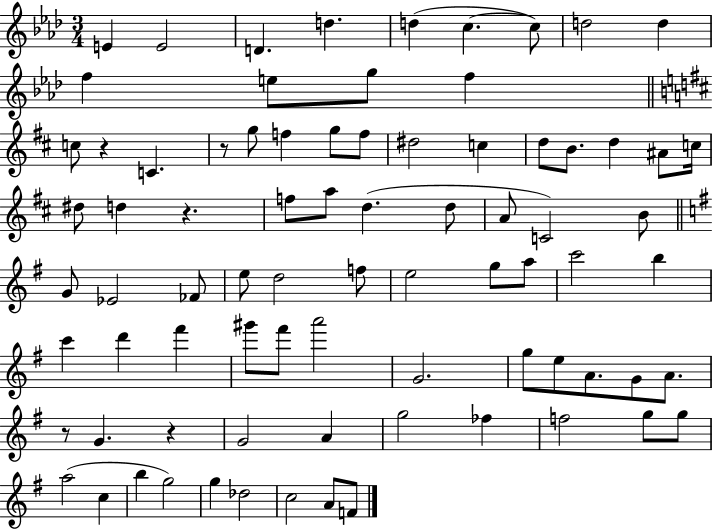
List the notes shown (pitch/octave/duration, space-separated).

E4/q E4/h D4/q. D5/q. D5/q C5/q. C5/e D5/h D5/q F5/q E5/e G5/e F5/q C5/e R/q C4/q. R/e G5/e F5/q G5/e F5/e D#5/h C5/q D5/e B4/e. D5/q A#4/e C5/s D#5/e D5/q R/q. F5/e A5/e D5/q. D5/e A4/e C4/h B4/e G4/e Eb4/h Fb4/e E5/e D5/h F5/e E5/h G5/e A5/e C6/h B5/q C6/q D6/q F#6/q G#6/e F#6/e A6/h G4/h. G5/e E5/e A4/e. G4/e A4/e. R/e G4/q. R/q G4/h A4/q G5/h Fb5/q F5/h G5/e G5/e A5/h C5/q B5/q G5/h G5/q Db5/h C5/h A4/e F4/e